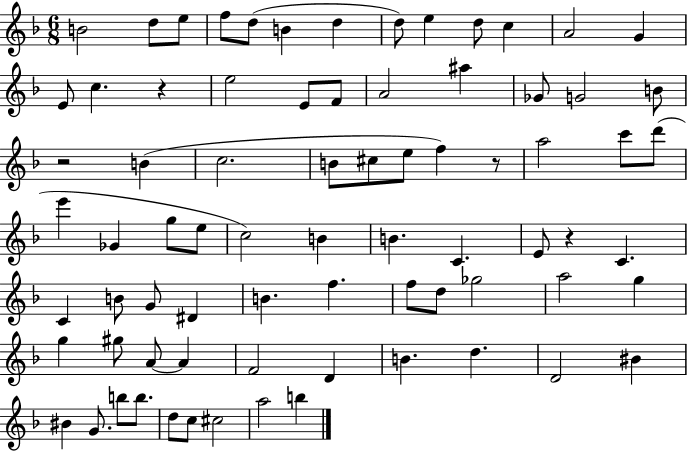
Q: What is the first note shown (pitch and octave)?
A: B4